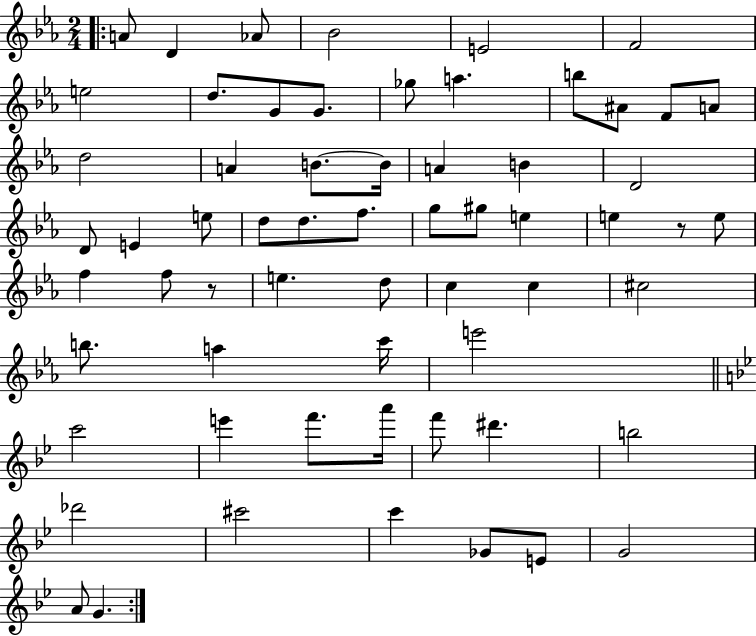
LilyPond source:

{
  \clef treble
  \numericTimeSignature
  \time 2/4
  \key ees \major
  \repeat volta 2 { \bar ".|:" a'8 d'4 aes'8 | bes'2 | e'2 | f'2 | \break e''2 | d''8. g'8 g'8. | ges''8 a''4. | b''8 ais'8 f'8 a'8 | \break d''2 | a'4 b'8.~ b'16 | a'4 b'4 | d'2 | \break d'8 e'4 e''8 | d''8 d''8. f''8. | g''8 gis''8 e''4 | e''4 r8 e''8 | \break f''4 f''8 r8 | e''4. d''8 | c''4 c''4 | cis''2 | \break b''8. a''4 c'''16 | e'''2 | \bar "||" \break \key g \minor c'''2 | e'''4 f'''8. a'''16 | f'''8 dis'''4. | b''2 | \break des'''2 | cis'''2 | c'''4 ges'8 e'8 | g'2 | \break a'8 g'4. | }
}